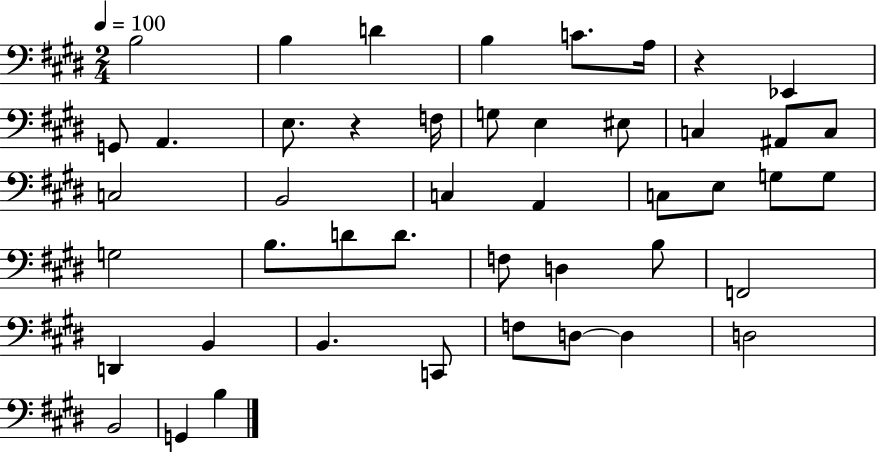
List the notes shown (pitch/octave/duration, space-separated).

B3/h B3/q D4/q B3/q C4/e. A3/s R/q Eb2/q G2/e A2/q. E3/e. R/q F3/s G3/e E3/q E#3/e C3/q A#2/e C3/e C3/h B2/h C3/q A2/q C3/e E3/e G3/e G3/e G3/h B3/e. D4/e D4/e. F3/e D3/q B3/e F2/h D2/q B2/q B2/q. C2/e F3/e D3/e D3/q D3/h B2/h G2/q B3/q